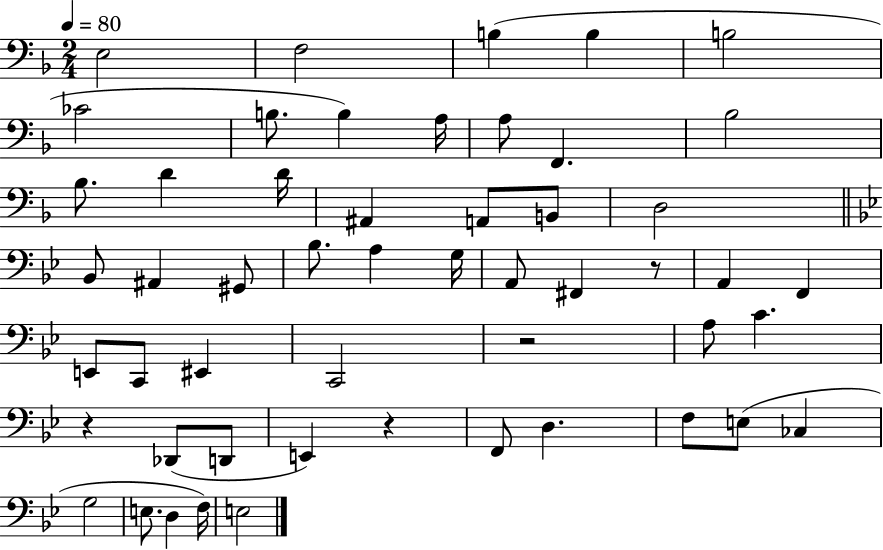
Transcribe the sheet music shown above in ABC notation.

X:1
T:
M:2/4
L:1/8
Q:1/4=80
K:F clef=bass
E,4 | F,4 | (=B,2 =B,2 | =B,4 |
_C4 | =B,3/2 =B,2) A,/2 | A, F,,3 | B,4 |
B,3/2 D2 D/2 | ^A,,2 =A,, =B,, | D,4 ||
K:Bb clef=bass
B,, ^A,,2 ^G,, | B,3/2 A,2 G,/2 | A,, ^F,,2 z | A,,2 F,,2 |
=E,, C,, ^E,,2 | C,,4 | z4 | A, C3 |
z2 (_D,, =D,, | =E,,2) z2 | F,, D,3 | F, (=E, _C,2 |
G,4 | =E,3/2 D,2 F,/2) | =E,4 |]